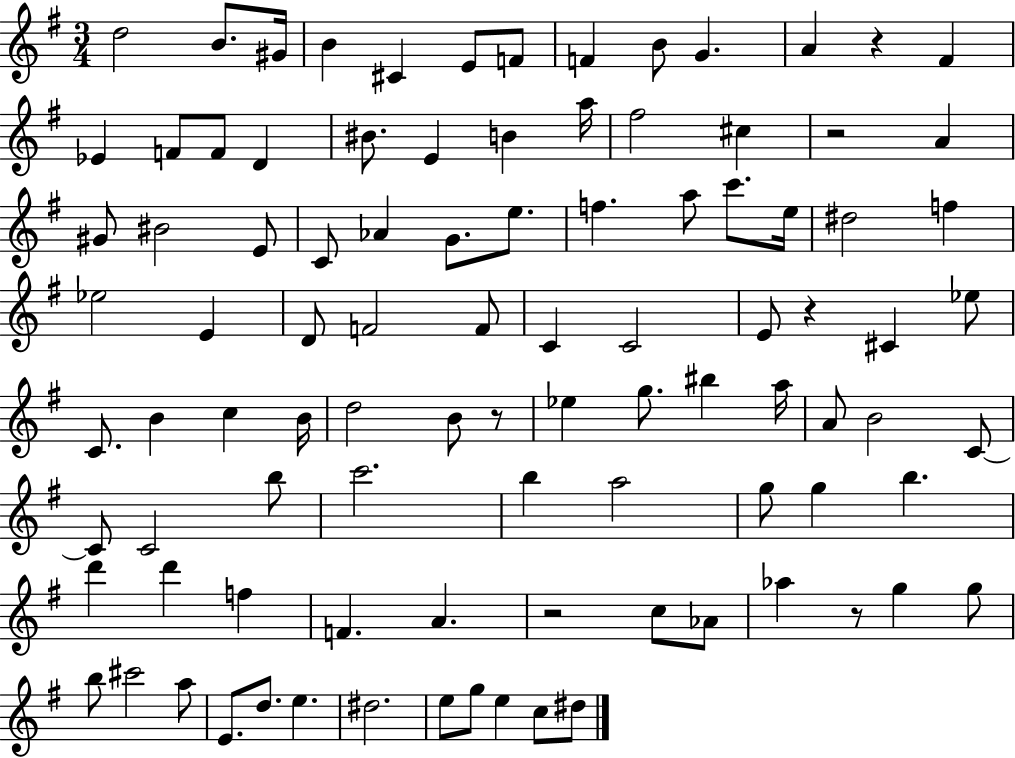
X:1
T:
M:3/4
L:1/8
K:G
d4 B3/2 ^G/2 | B2 ^C2 E =F | =F2 B G3 | A2 z2 F2 |
_E2 =F =F D2 | ^B3/2 E2 =B2 a/2 | f4 ^c2 | z4 A2 |
^G ^B4 E | C _A2 G3/2 e3/2 | =f3 a c'3/2 e/2 | ^d4 =f2 |
_e4 =E2 | D =F4 =F | C2 C4 | E z2 ^C2 _e |
C3/2 B2 c2 B/2 | d4 B z | _e2 g3/2 ^b2 a/2 | A B4 C- |
C C4 b | c'6 | b2 a4 | g g2 b3 |
d'2 d'2 =f2 | =F3 A3 | z4 c _A | _a2 z g2 g |
b ^c'4 a | E3/2 d3/2 e3 | ^d6 | e g e2 c ^d |]